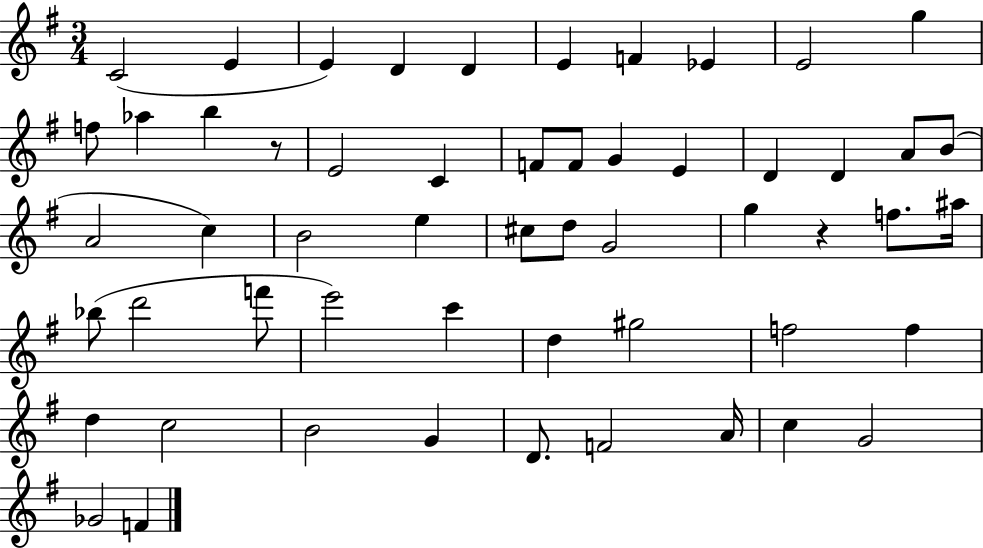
C4/h E4/q E4/q D4/q D4/q E4/q F4/q Eb4/q E4/h G5/q F5/e Ab5/q B5/q R/e E4/h C4/q F4/e F4/e G4/q E4/q D4/q D4/q A4/e B4/e A4/h C5/q B4/h E5/q C#5/e D5/e G4/h G5/q R/q F5/e. A#5/s Bb5/e D6/h F6/e E6/h C6/q D5/q G#5/h F5/h F5/q D5/q C5/h B4/h G4/q D4/e. F4/h A4/s C5/q G4/h Gb4/h F4/q